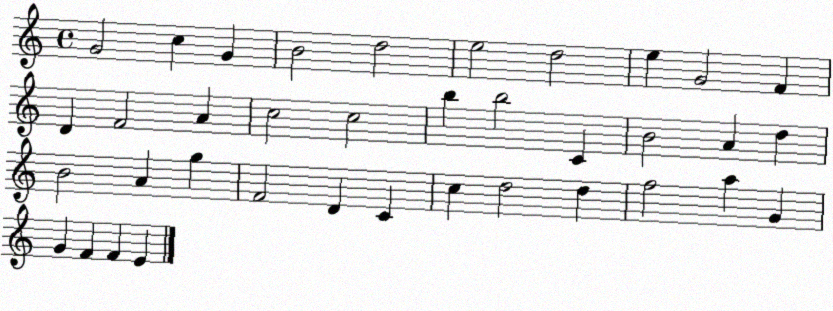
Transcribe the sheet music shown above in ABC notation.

X:1
T:
M:C
L:1/8
K:C
G4 c2 G2 | B4 d4 | e4 d4 | e2 G4 F2 |
D2 F4 A2 | c4 c4 | b2 b4 C2 | B4 A2 d2 |
B4 A2 g2 | F4 D2 C2 | c2 d4 d2 | f4 a2 G2 |
G2 F2 F2 E2 |]